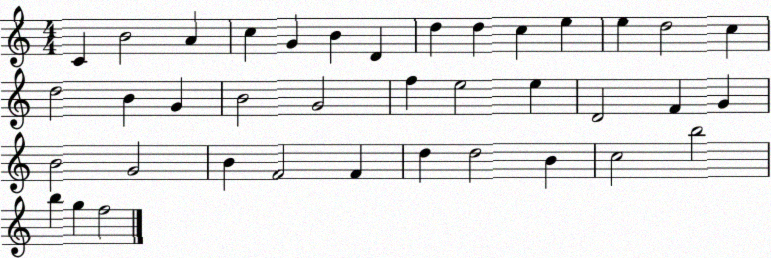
X:1
T:
M:4/4
L:1/8
K:C
C2 B4 A2 | c2 G2 B2 D2 | d2 d2 c2 e2 | e2 d4 c2 |
d4 B2 G2 | B4 G4 | f2 e4 e2 | D4 F2 G2 |
B4 G4 | B2 F4 F2 | d2 d4 B2 | c4 b4 |
b2 g2 f4 |]